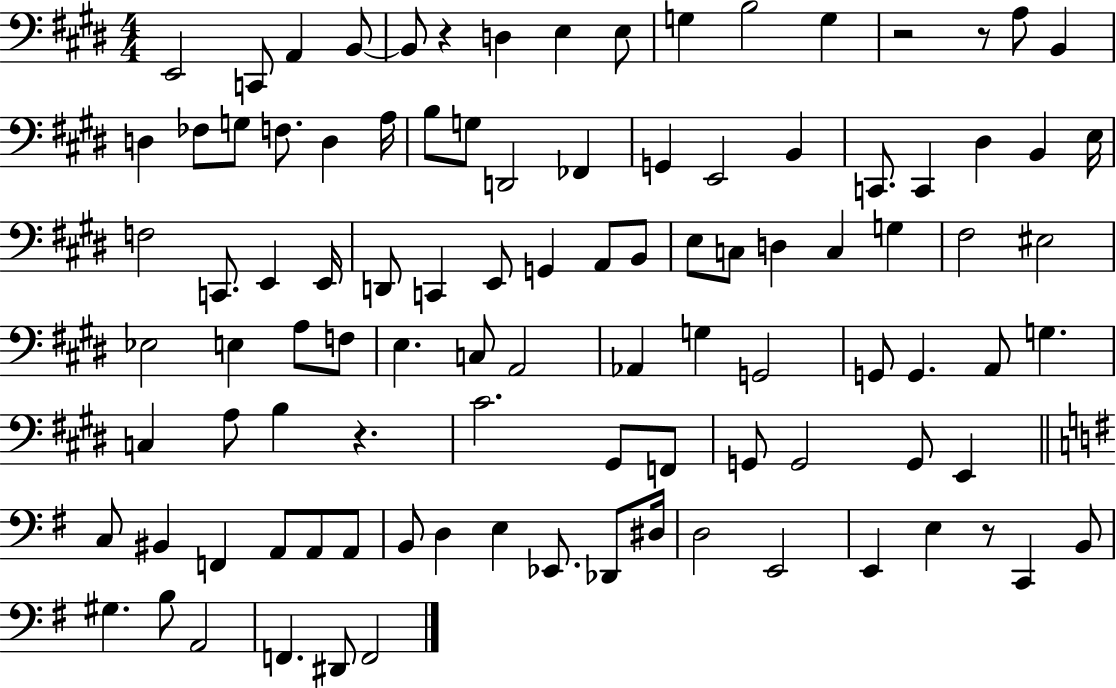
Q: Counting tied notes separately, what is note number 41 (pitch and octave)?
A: B2